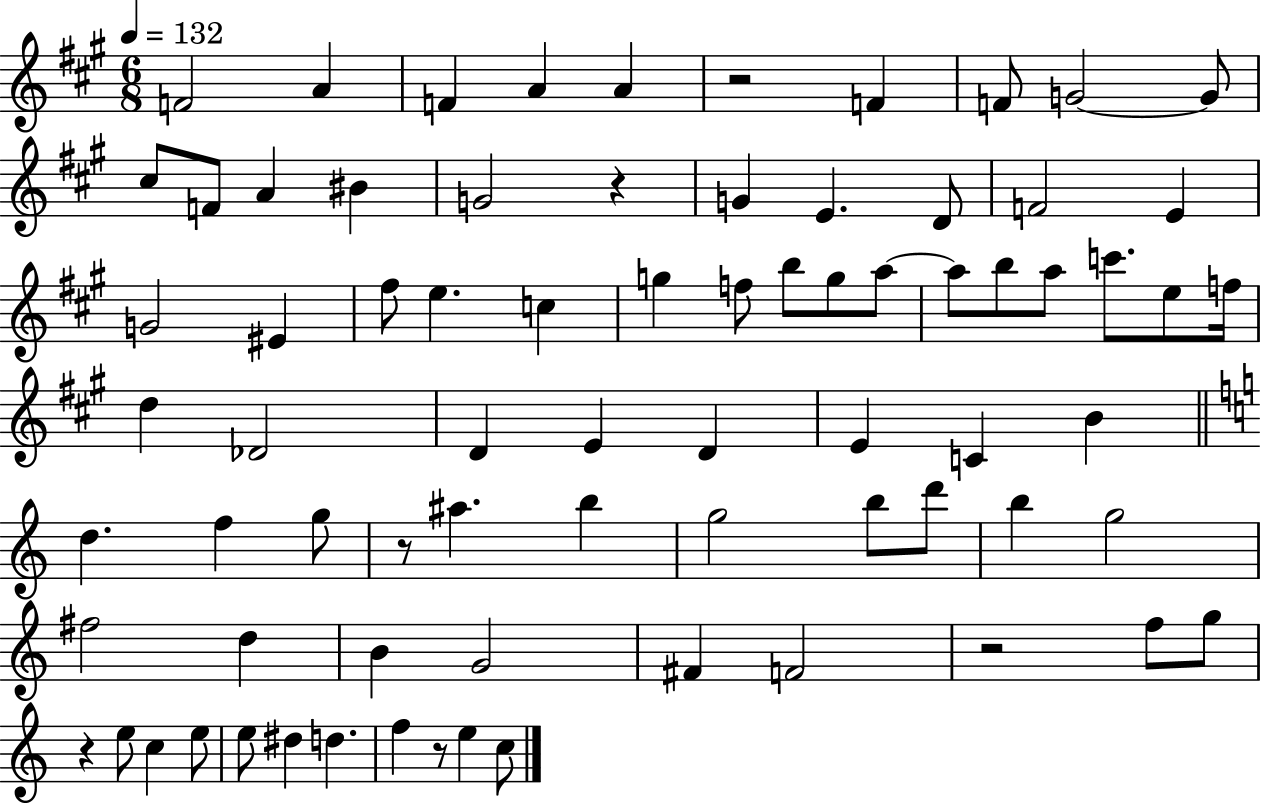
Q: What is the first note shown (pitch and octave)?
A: F4